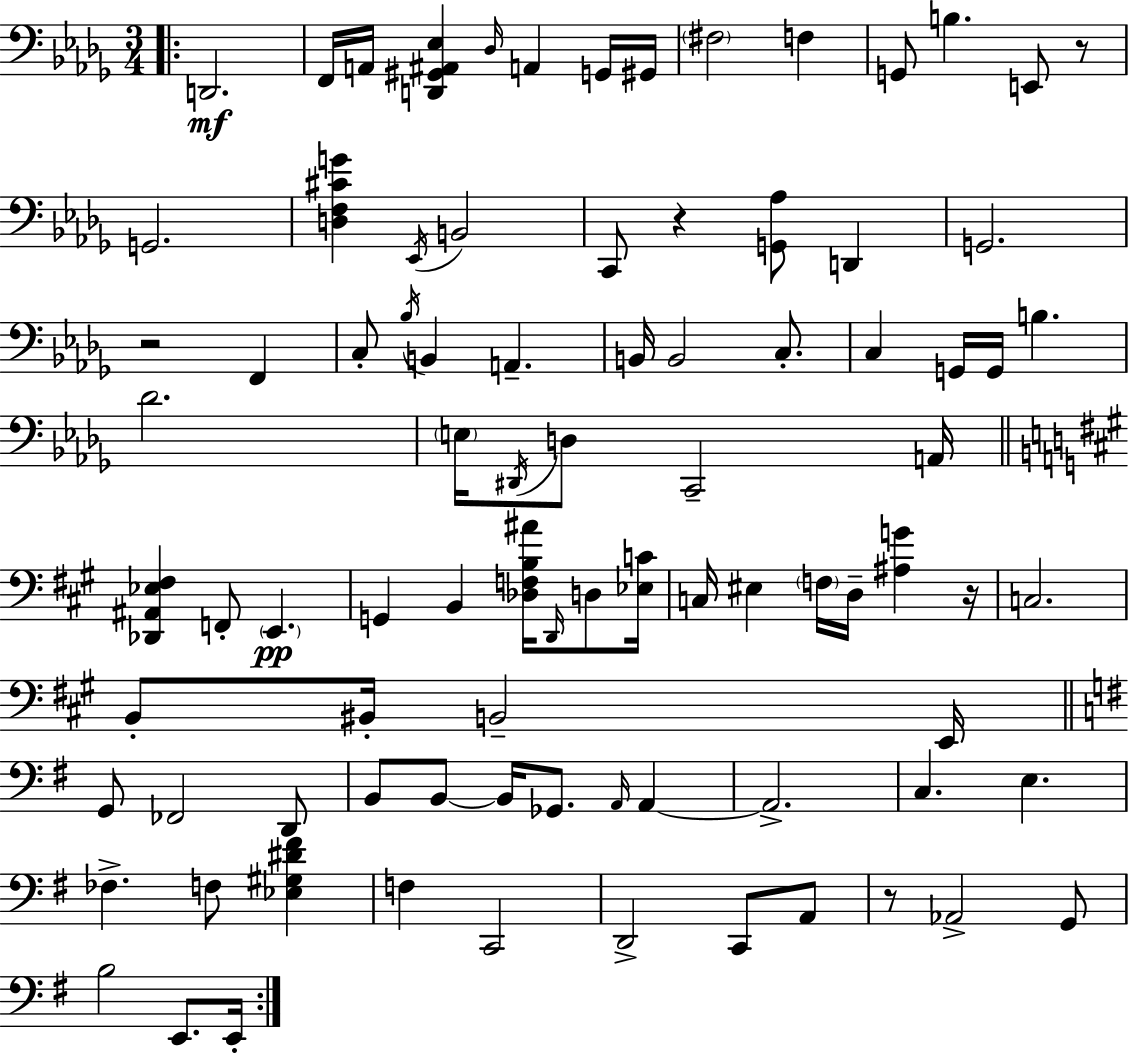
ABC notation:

X:1
T:
M:3/4
L:1/8
K:Bbm clef=bass
|: !mf!=D,,6 | F,,/2 =A,,/2 [=D,,^G,,^A,,E,]2 {_D,/2} =A,,2 =G,,/2 ^G,,/2 | ^F,4 =F,2 | =G,, =B,3 =E,, z |
=G,,6 | [=D,F,^C=G]2 {/E,,/2} =B,,4 | C,, z2 [=G,,A,] =D,,2 | =G,,6 |
z4 F,,2 | .C, {/B,/2} =B,,2 !tenuto!=A,,3 | =B,,/2 =B,,4 .C,3/2 | C,2 =G,,/2 =G,,/2 =B,3 |
D6 | =E,/2 {/^D,,/2} =D, !tenuto!C,,4 =A,,/2 ||
K:A clef=bass
[_D,,^A,,_E,F,]2 .=F,, !pp!=E,,3 | =G,,2 B,,2 [_D,=F,B,^A]/2 {=D,,/2} =D, [_E,=C]/2 | =C,/2 ^E,2 =F,/2 !tenuto!D,/2 [^A,=G]2 z/2 | =C,6 |
.B,, .^B,,/2 !tenuto!=B,,4 E,,/2 ||
K:Em clef=bass
G,, _F,,4 D,, | B,, B,,- B,,/2 _G,,3/2 {A,,/2} A,,2- | !accent!A,,6 | C,3 E,3 |
!accent!_F,3 =F, [_E,^G,^D^F]2 | =F,2 C,,4 | !accent!D,,4 C,, A,, | z !accent!_A,,4 G,, |
B,4 E,,3/2 .E,,/2 :|